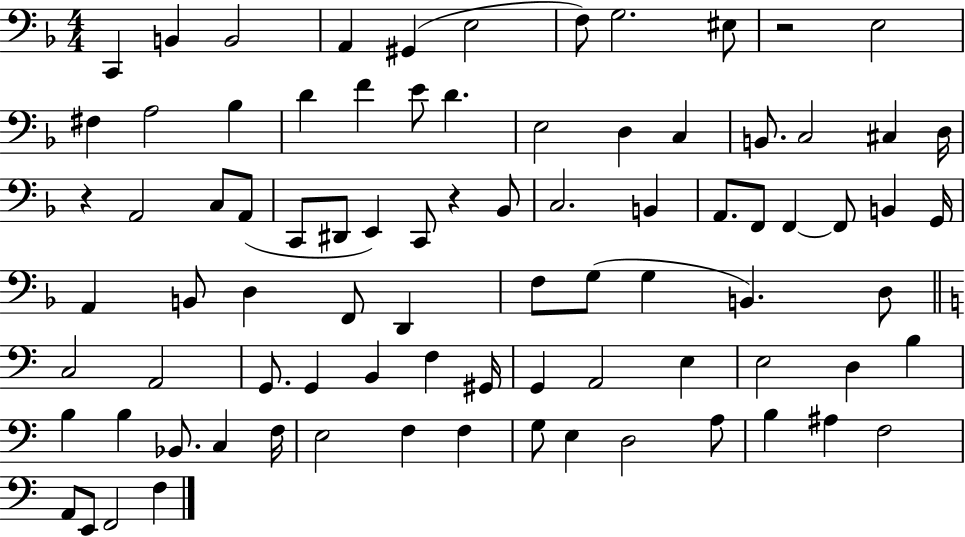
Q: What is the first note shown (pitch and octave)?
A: C2